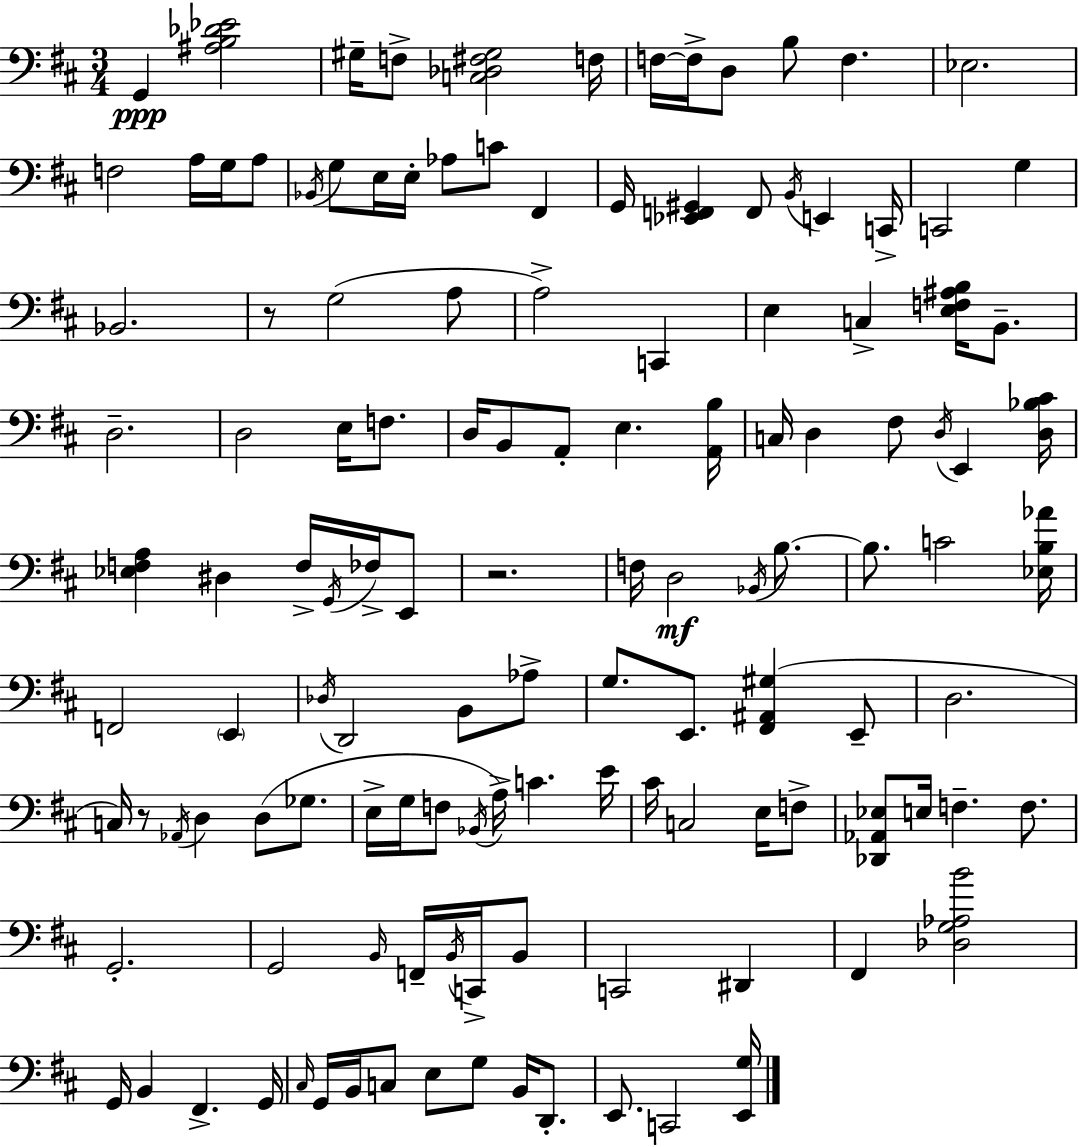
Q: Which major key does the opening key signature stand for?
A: D major